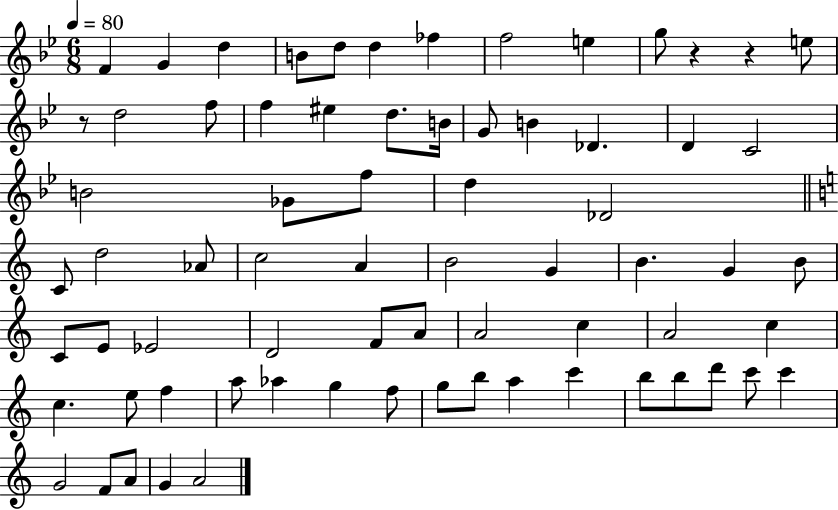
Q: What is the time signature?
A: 6/8